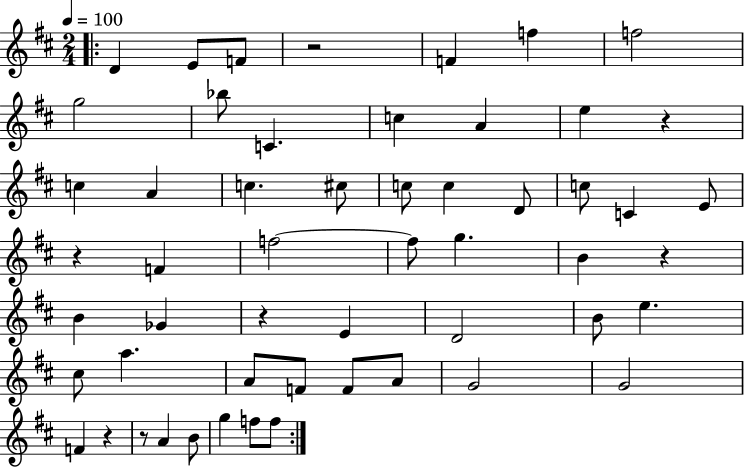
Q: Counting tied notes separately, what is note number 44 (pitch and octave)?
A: B4